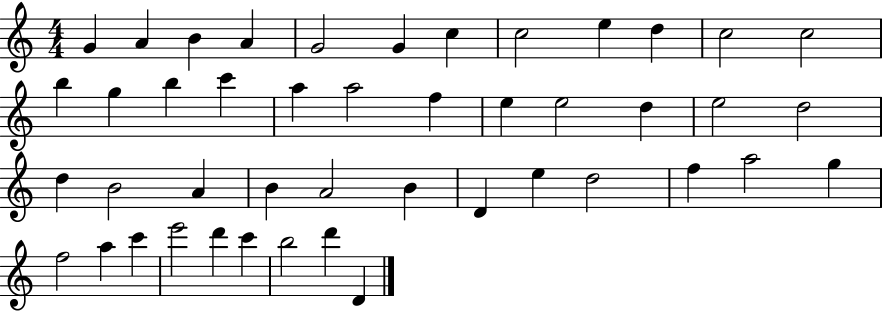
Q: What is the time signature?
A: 4/4